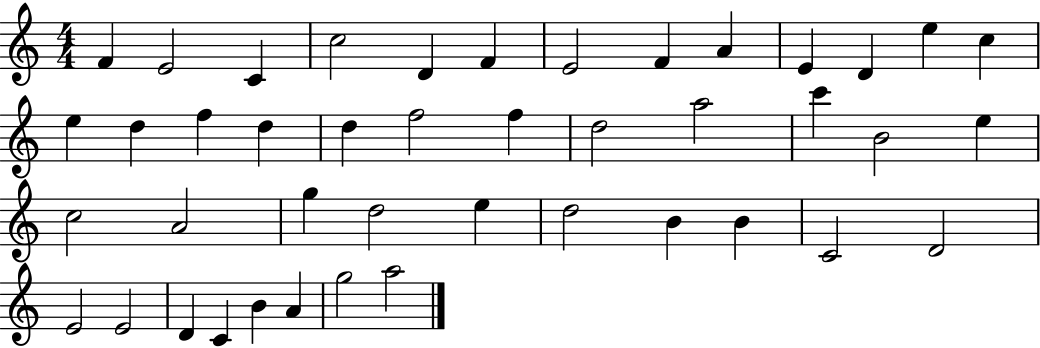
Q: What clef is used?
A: treble